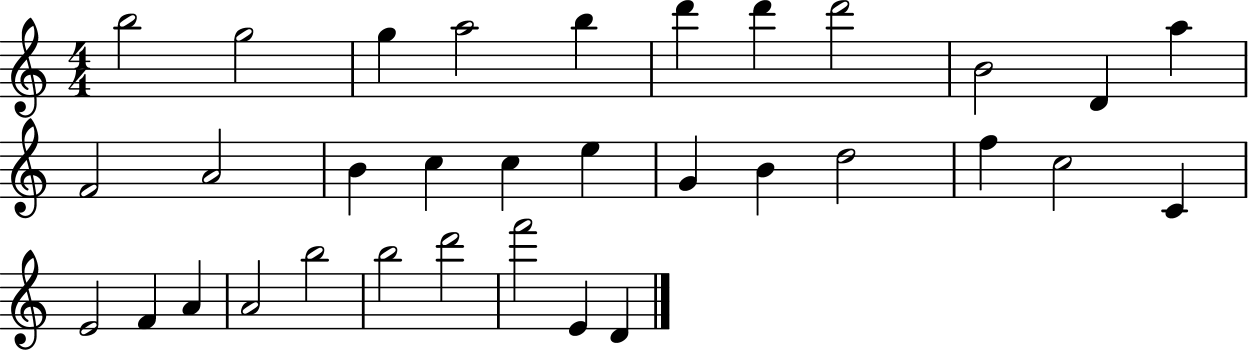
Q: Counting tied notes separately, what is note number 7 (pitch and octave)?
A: D6